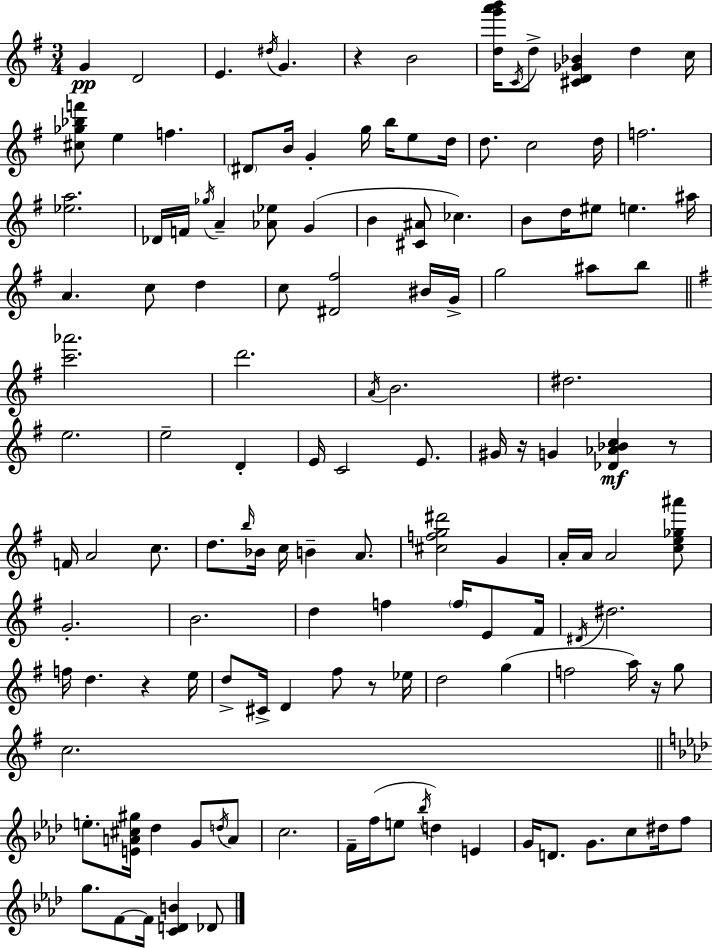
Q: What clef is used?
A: treble